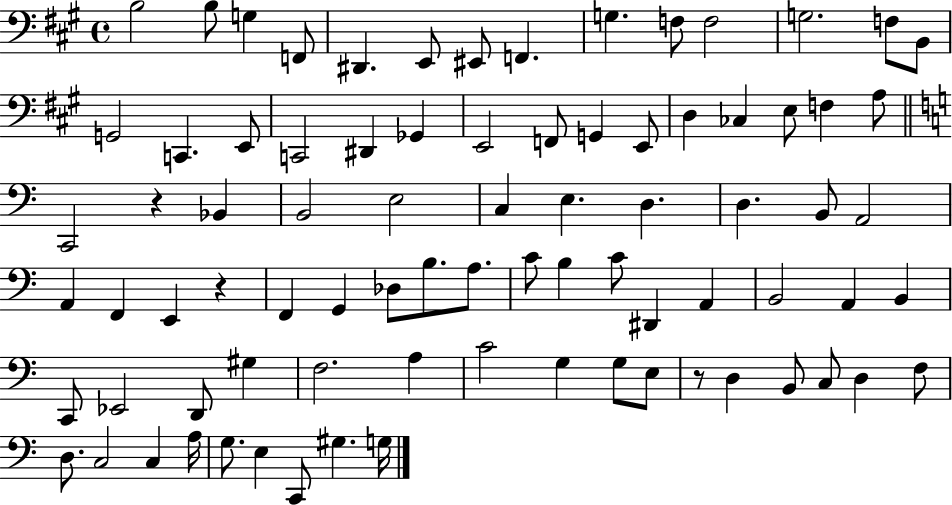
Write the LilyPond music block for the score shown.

{
  \clef bass
  \time 4/4
  \defaultTimeSignature
  \key a \major
  b2 b8 g4 f,8 | dis,4. e,8 eis,8 f,4. | g4. f8 f2 | g2. f8 b,8 | \break g,2 c,4. e,8 | c,2 dis,4 ges,4 | e,2 f,8 g,4 e,8 | d4 ces4 e8 f4 a8 | \break \bar "||" \break \key c \major c,2 r4 bes,4 | b,2 e2 | c4 e4. d4. | d4. b,8 a,2 | \break a,4 f,4 e,4 r4 | f,4 g,4 des8 b8. a8. | c'8 b4 c'8 dis,4 a,4 | b,2 a,4 b,4 | \break c,8 ees,2 d,8 gis4 | f2. a4 | c'2 g4 g8 e8 | r8 d4 b,8 c8 d4 f8 | \break d8. c2 c4 a16 | g8. e4 c,8 gis4. g16 | \bar "|."
}